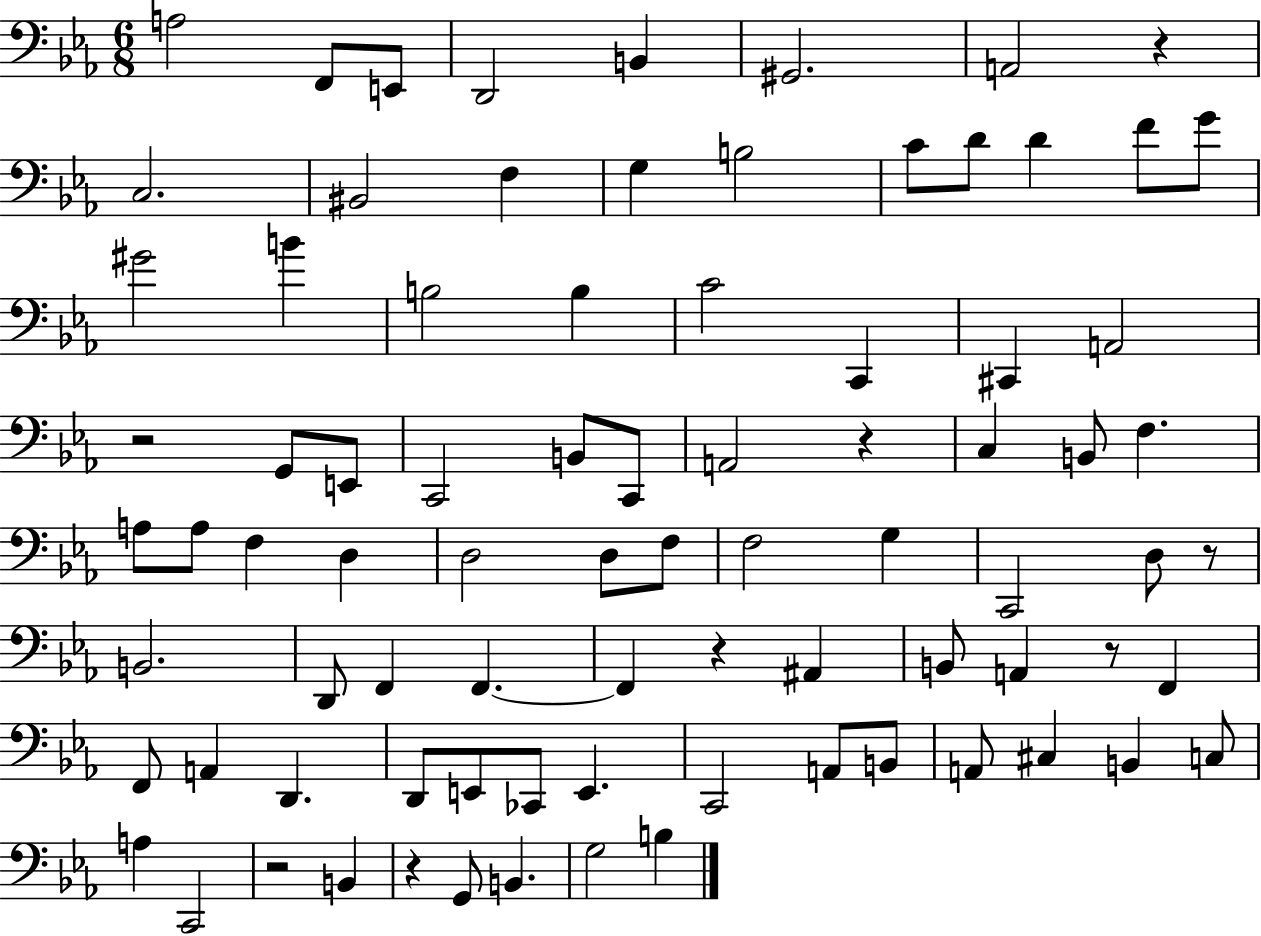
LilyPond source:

{
  \clef bass
  \numericTimeSignature
  \time 6/8
  \key ees \major
  a2 f,8 e,8 | d,2 b,4 | gis,2. | a,2 r4 | \break c2. | bis,2 f4 | g4 b2 | c'8 d'8 d'4 f'8 g'8 | \break gis'2 b'4 | b2 b4 | c'2 c,4 | cis,4 a,2 | \break r2 g,8 e,8 | c,2 b,8 c,8 | a,2 r4 | c4 b,8 f4. | \break a8 a8 f4 d4 | d2 d8 f8 | f2 g4 | c,2 d8 r8 | \break b,2. | d,8 f,4 f,4.~ | f,4 r4 ais,4 | b,8 a,4 r8 f,4 | \break f,8 a,4 d,4. | d,8 e,8 ces,8 e,4. | c,2 a,8 b,8 | a,8 cis4 b,4 c8 | \break a4 c,2 | r2 b,4 | r4 g,8 b,4. | g2 b4 | \break \bar "|."
}